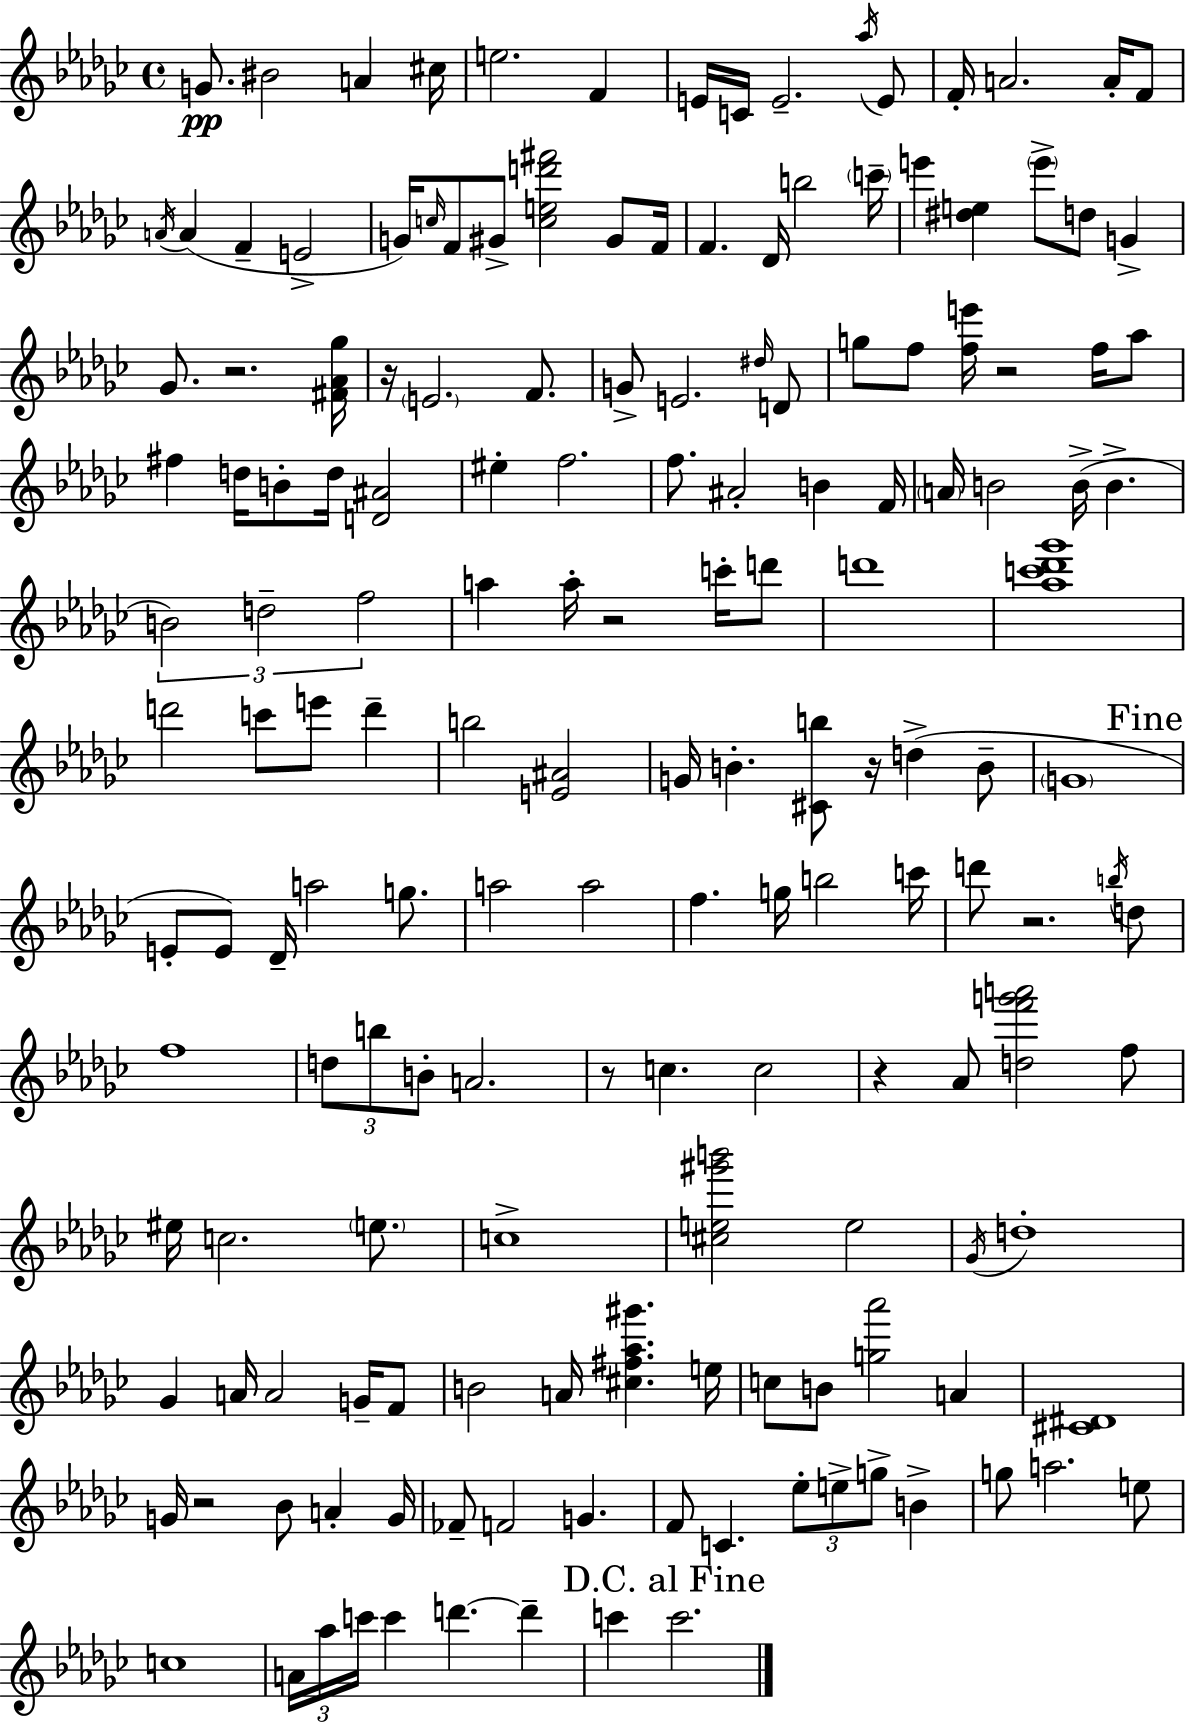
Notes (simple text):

G4/e. B#4/h A4/q C#5/s E5/h. F4/q E4/s C4/s E4/h. {Ab5/s} E4/e F4/s A4/h. A4/s F4/e {A4/s} A4/q F4/q E4/h G4/s {C5/s} F4/e G#4/e [C5,E5,D6,F#6]/h G#4/e F4/s F4/q. Db4/s B5/h C6/s E6/q [D#5,E5]/q E6/e D5/e G4/q Gb4/e. R/h. [F#4,Ab4,Gb5]/s R/s E4/h. F4/e. G4/e E4/h. {D#5/s} D4/e G5/e F5/e [F5,E6]/s R/h F5/s Ab5/e F#5/q D5/s B4/e D5/s [D4,A#4]/h E#5/q F5/h. F5/e. A#4/h B4/q F4/s A4/s B4/h B4/s B4/q. 3(B4/h D5/h F5/h) A5/q A5/s R/h C6/s D6/e D6/w [Ab5,C6,Db6,Gb6]/w D6/h C6/e E6/e D6/q B5/h [E4,A#4]/h G4/s B4/q. [C#4,B5]/e R/s D5/q B4/e G4/w E4/e E4/e Db4/s A5/h G5/e. A5/h A5/h F5/q. G5/s B5/h C6/s D6/e R/h. {B5/s} D5/e F5/w 3(D5/e B5/e B4/e) A4/h. R/e C5/q. C5/h R/q Ab4/e [D5,F6,G6,A6]/h F5/e E#5/s C5/h. E5/e. C5/w [C#5,E5,G#6,B6]/h E5/h {Gb4/s} D5/w Gb4/q A4/s A4/h G4/s F4/e B4/h A4/s [C#5,F#5,Ab5,G#6]/q. E5/s C5/e B4/e [G5,Ab6]/h A4/q [C#4,D#4]/w G4/s R/h Bb4/e A4/q G4/s Fb4/e F4/h G4/q. F4/e C4/q. 3(Eb5/e E5/e G5/e) B4/q G5/e A5/h. E5/e C5/w 3(A4/s Ab5/s C6/s) C6/q D6/q. D6/q C6/q C6/h.